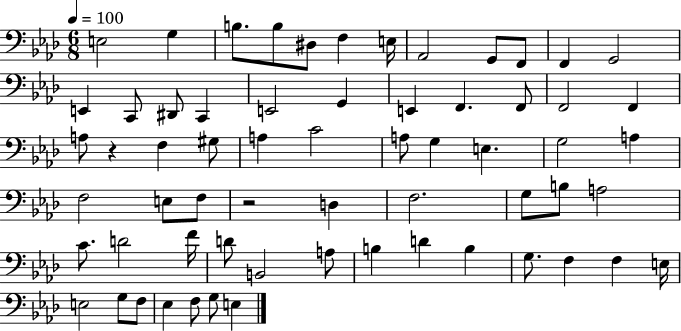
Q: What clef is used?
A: bass